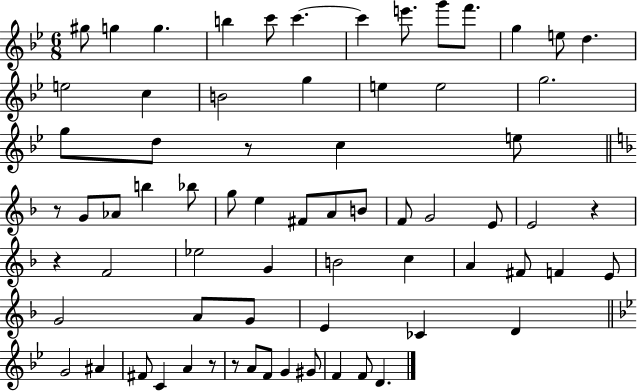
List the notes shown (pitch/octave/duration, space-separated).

G#5/e G5/q G5/q. B5/q C6/e C6/q. C6/q E6/e. G6/e F6/e. G5/q E5/e D5/q. E5/h C5/q B4/h G5/q E5/q E5/h G5/h. G5/e D5/e R/e C5/q E5/e R/e G4/e Ab4/e B5/q Bb5/e G5/e E5/q F#4/e A4/e B4/e F4/e G4/h E4/e E4/h R/q R/q F4/h Eb5/h G4/q B4/h C5/q A4/q F#4/e F4/q E4/e G4/h A4/e G4/e E4/q Cb4/q D4/q G4/h A#4/q F#4/e C4/q A4/q R/e R/e A4/e F4/e G4/q G#4/e F4/q F4/e D4/q.